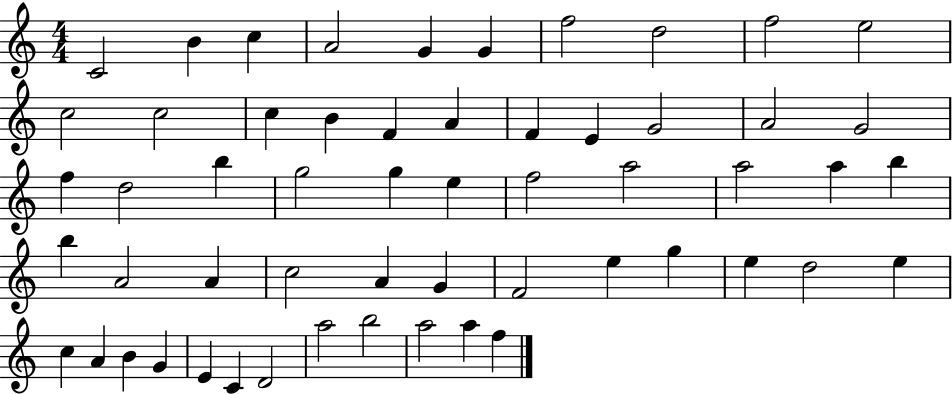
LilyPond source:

{
  \clef treble
  \numericTimeSignature
  \time 4/4
  \key c \major
  c'2 b'4 c''4 | a'2 g'4 g'4 | f''2 d''2 | f''2 e''2 | \break c''2 c''2 | c''4 b'4 f'4 a'4 | f'4 e'4 g'2 | a'2 g'2 | \break f''4 d''2 b''4 | g''2 g''4 e''4 | f''2 a''2 | a''2 a''4 b''4 | \break b''4 a'2 a'4 | c''2 a'4 g'4 | f'2 e''4 g''4 | e''4 d''2 e''4 | \break c''4 a'4 b'4 g'4 | e'4 c'4 d'2 | a''2 b''2 | a''2 a''4 f''4 | \break \bar "|."
}